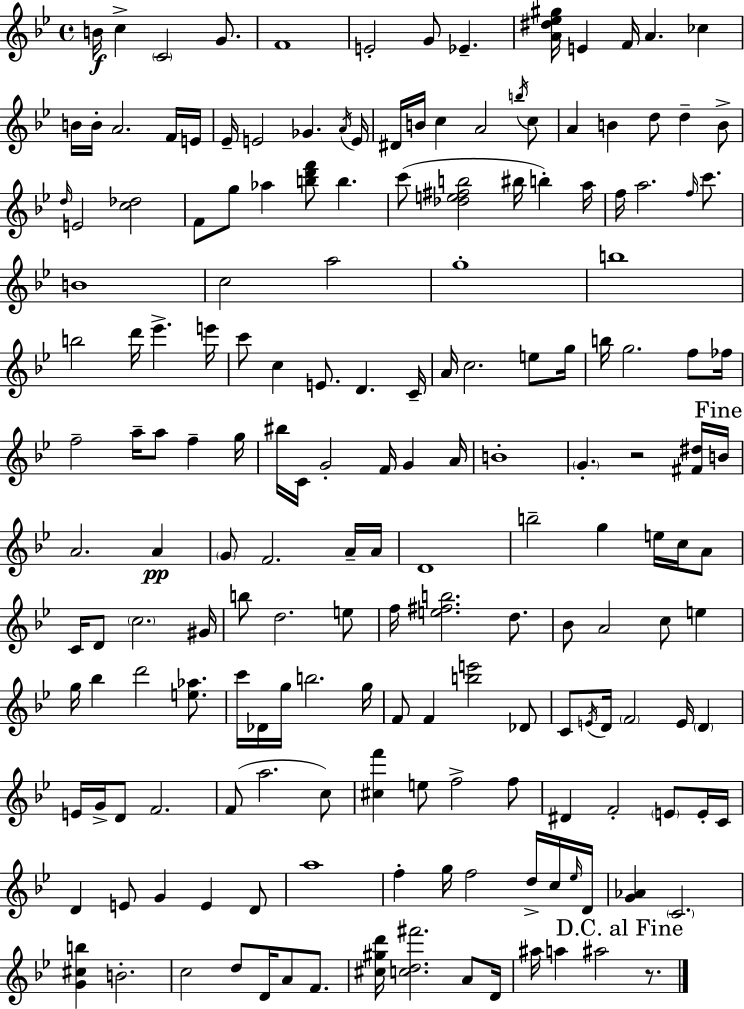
B4/s C5/q C4/h G4/e. F4/w E4/h G4/e Eb4/q. [A4,D#5,Eb5,G#5]/s E4/q F4/s A4/q. Cb5/q B4/s B4/s A4/h. F4/s E4/s Eb4/s E4/h Gb4/q. {A4/s} E4/s D#4/s B4/s C5/q A4/h {B5/s} C5/e A4/q B4/q D5/e D5/q B4/e {D5/s} E4/h [C5,Db5]/h F4/e G5/e Ab5/q [B5,D6,F6]/e B5/q. C6/e [Db5,E5,F#5,B5]/h B#5/s B5/q A5/s F5/s A5/h. {F5/s} C6/e. B4/w C5/h A5/h G5/w B5/w B5/h D6/s Eb6/q. E6/s C6/e C5/q E4/e. D4/q. C4/s A4/s C5/h. E5/e G5/s B5/s G5/h. F5/e Fb5/s F5/h A5/s A5/e F5/q G5/s B#5/s C4/s G4/h F4/s G4/q A4/s B4/w G4/q. R/h [F#4,D#5]/s B4/s A4/h. A4/q G4/e F4/h. A4/s A4/s D4/w B5/h G5/q E5/s C5/s A4/e C4/s D4/e C5/h. G#4/s B5/e D5/h. E5/e F5/s [E5,F#5,B5]/h. D5/e. Bb4/e A4/h C5/e E5/q G5/s Bb5/q D6/h [E5,Ab5]/e. C6/s Db4/s G5/s B5/h. G5/s F4/e F4/q [B5,E6]/h Db4/e C4/e {E4/s} D4/s F4/h E4/s D4/q E4/s G4/s D4/e F4/h. F4/e A5/h. C5/e [C#5,F6]/q E5/e F5/h F5/e D#4/q F4/h E4/e E4/s C4/s D4/q E4/e G4/q E4/q D4/e A5/w F5/q G5/s F5/h D5/s C5/s {Eb5/s} D4/s [G4,Ab4]/q C4/h. [G4,C#5,B5]/q B4/h. C5/h D5/e D4/s A4/e F4/e. [C#5,G#5,D6]/s [C5,D5,F#6]/h. A4/e D4/s A#5/s A5/q A#5/h R/e.